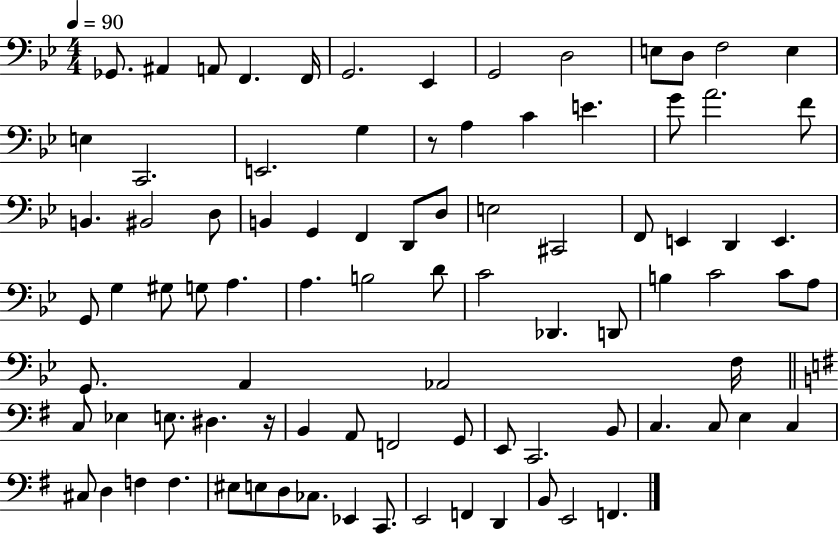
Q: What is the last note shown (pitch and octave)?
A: F2